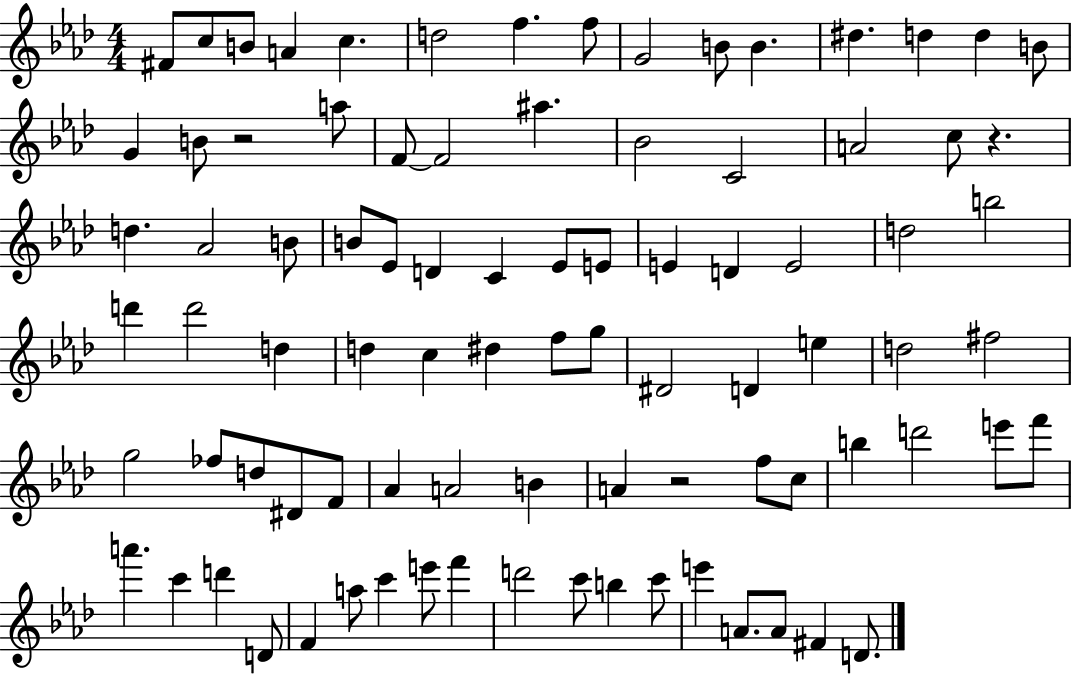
{
  \clef treble
  \numericTimeSignature
  \time 4/4
  \key aes \major
  fis'8 c''8 b'8 a'4 c''4. | d''2 f''4. f''8 | g'2 b'8 b'4. | dis''4. d''4 d''4 b'8 | \break g'4 b'8 r2 a''8 | f'8~ f'2 ais''4. | bes'2 c'2 | a'2 c''8 r4. | \break d''4. aes'2 b'8 | b'8 ees'8 d'4 c'4 ees'8 e'8 | e'4 d'4 e'2 | d''2 b''2 | \break d'''4 d'''2 d''4 | d''4 c''4 dis''4 f''8 g''8 | dis'2 d'4 e''4 | d''2 fis''2 | \break g''2 fes''8 d''8 dis'8 f'8 | aes'4 a'2 b'4 | a'4 r2 f''8 c''8 | b''4 d'''2 e'''8 f'''8 | \break a'''4. c'''4 d'''4 d'8 | f'4 a''8 c'''4 e'''8 f'''4 | d'''2 c'''8 b''4 c'''8 | e'''4 a'8. a'8 fis'4 d'8. | \break \bar "|."
}